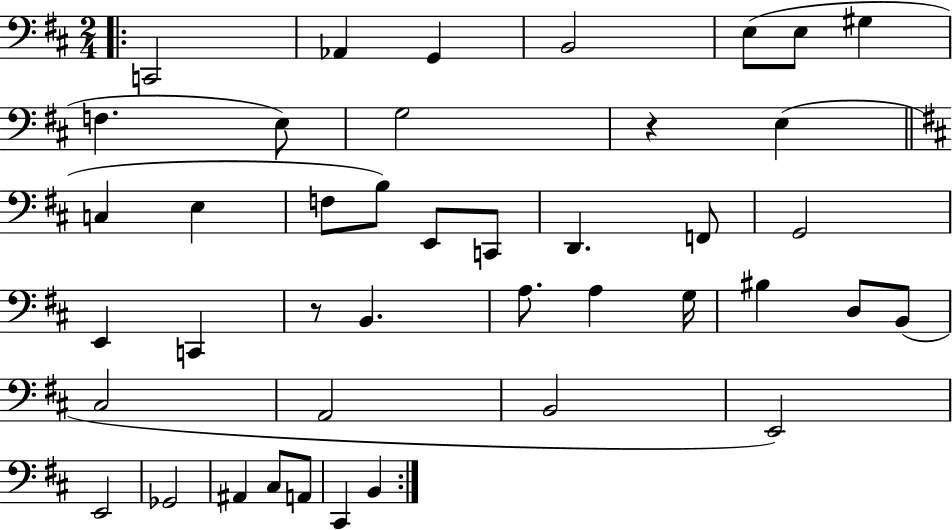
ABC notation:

X:1
T:
M:2/4
L:1/8
K:D clef=bass
|: =C,,4 | _A,,2 G,,2 | B,,4 | (E, E, ^G,2 |
=F,3 E,) | G,4 | z2 (E,2 ||
K:Bm clef=bass
=C,2 E,2 | =F, B,) E,, =C,, | D,,3 =F,, | G,,4 |
E,,2 =C,,2 | z B,,3 | A,3/2 A,2 G,/2 | ^B,2 D, (=B,, |
C,4 | A,,4 | B,,4 | E,,4) |
E,,4 | _G,,4 | ^A,,2 C, =A,, | C,,2 B,,2 :|